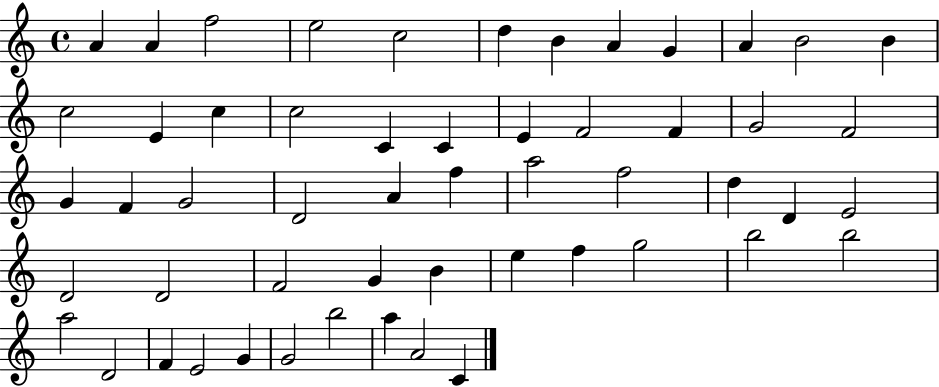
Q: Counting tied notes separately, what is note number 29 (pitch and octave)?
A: F5